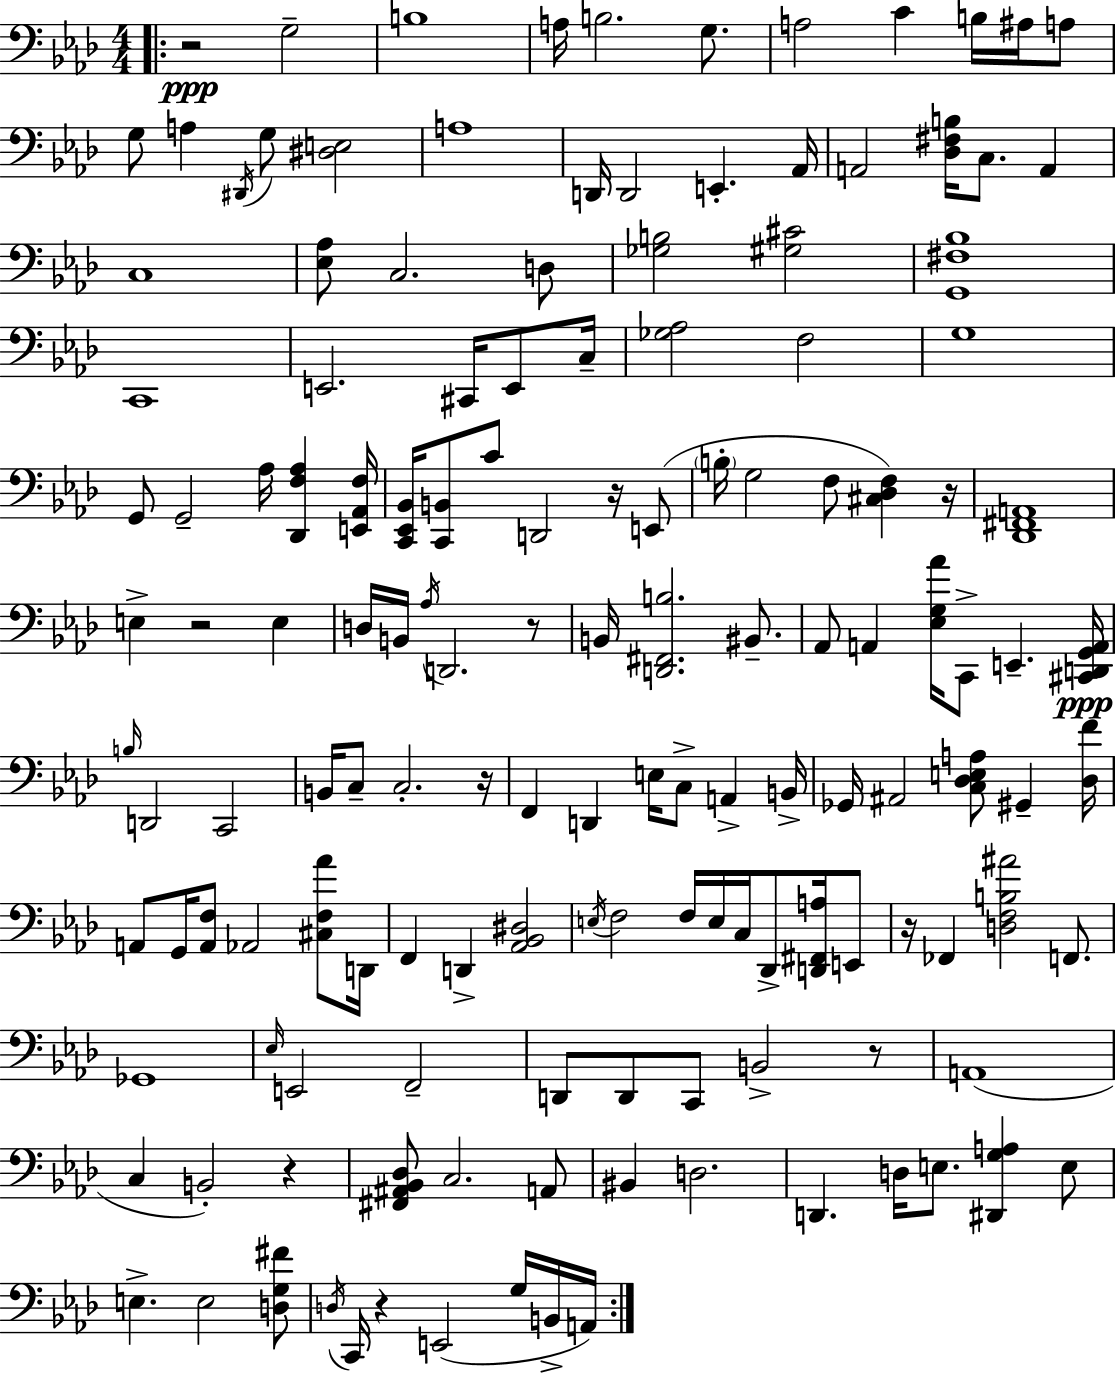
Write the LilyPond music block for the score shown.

{
  \clef bass
  \numericTimeSignature
  \time 4/4
  \key f \minor
  \repeat volta 2 { \bar ".|:" r2\ppp g2-- | b1 | a16 b2. g8. | a2 c'4 b16 ais16 a8 | \break g8 a4 \acciaccatura { dis,16 } g8 <dis e>2 | a1 | d,16 d,2 e,4.-. aes,16 | a,2 <des fis b>16 c8. a,4 | \break c1 | <ees aes>8 c2. d8 | <ges b>2 <gis cis'>2 | <g, fis bes>1 | \break c,1 | e,2. cis,16 e,8 c16-- | <ges aes>2 f2 | g1 | \break g,8 g,2-- aes16 <des, f aes>4 <e, aes, f>16 | <c, ees, bes,>16 <c, b,>8 c'8 d,2 r16 e,8( | \parenthesize b16-. g2 f8 <cis des f>4) r16 | <des, fis, a,>1 | \break e4-> r2 e4 | d16 b,16 \acciaccatura { aes16 } d,2. r8 | b,16 <d, fis, b>2. bis,8.-- | aes,8 a,4 <ees g aes'>16 c,8-> e,4.-- <cis, d, g, a,>16\ppp | \break \grace { b16 } d,2 c,2 | b,16 c8-- c2.-. r16 | f,4 d,4 e16 c8-> a,4-> b,16-> | ges,16 ais,2 <c des e a>8 gis,4-- <des f'>16 | \break a,8 g,16 <a, f>8 aes,2 <cis f aes'>8 d,16 | f,4 d,4-> <aes, bes, dis>2 | \acciaccatura { e16 } f2 f16 e16 c16 des,8-> <d, fis, a>16 e,8 | r16 fes,4 <d f b ais'>2 f,8. | \break ges,1 | \grace { ees16 } e,2 f,2-- | d,8 d,8 c,8 b,2-> r8 | a,1( | \break c4 b,2-.) r4 | <fis, ais, bes, des>8 c2. a,8 | bis,4 d2. | d,4. d16 e8. <dis, g a>4 e8 | \break e4.-> e2 <d g fis'>8 | \acciaccatura { d16 } c,16 r4 e,2( g16 b,16-> a,16) | }
}